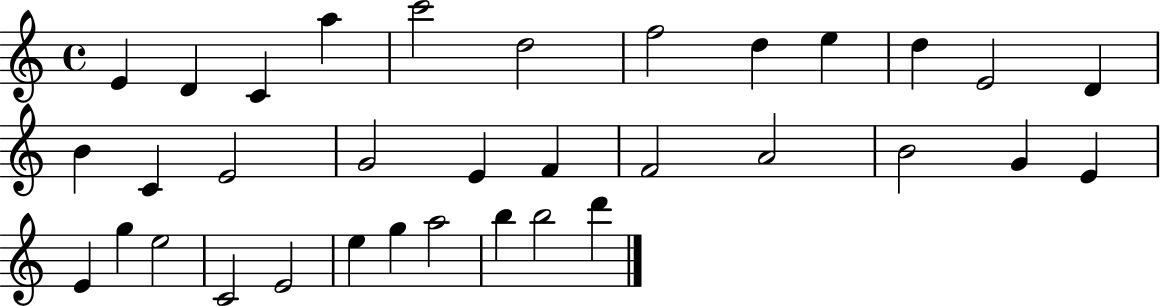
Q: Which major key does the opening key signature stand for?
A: C major